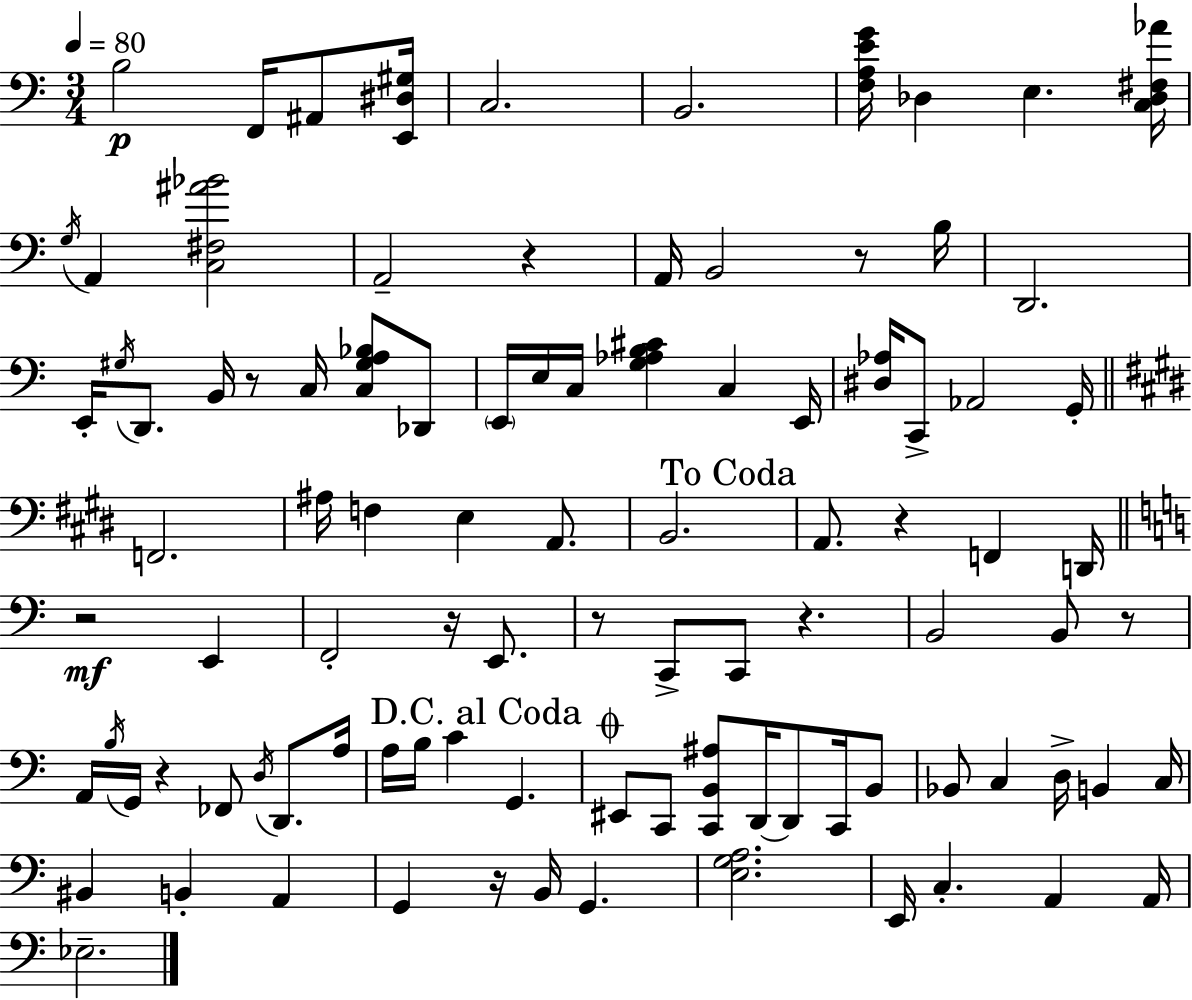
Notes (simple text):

B3/h F2/s A#2/e [E2,D#3,G#3]/s C3/h. B2/h. [F3,A3,E4,G4]/s Db3/q E3/q. [C3,Db3,F#3,Ab4]/s {G3/s} A2/q [C3,F#3,A#4,Bb4]/h A2/h R/q A2/s B2/h R/e B3/s D2/h. E2/s {G#3/s} D2/e. B2/s R/e C3/s [C3,G#3,A3,Bb3]/e Db2/e E2/s E3/s C3/s [G3,Ab3,B3,C#4]/q C3/q E2/s [D#3,Ab3]/s C2/e Ab2/h G2/s F2/h. A#3/s F3/q E3/q A2/e. B2/h. A2/e. R/q F2/q D2/s R/h E2/q F2/h R/s E2/e. R/e C2/e C2/e R/q. B2/h B2/e R/e A2/s {B3/s} G2/s R/q Fb2/e {D3/s} D2/e. A3/s A3/s B3/s C4/q G2/q. E#2/e C2/e [C2,B2,A#3]/e D2/s D2/e C2/s B2/e Bb2/e C3/q D3/s B2/q C3/s B#2/q B2/q A2/q G2/q R/s B2/s G2/q. [E3,G3,A3]/h. E2/s C3/q. A2/q A2/s Eb3/h.